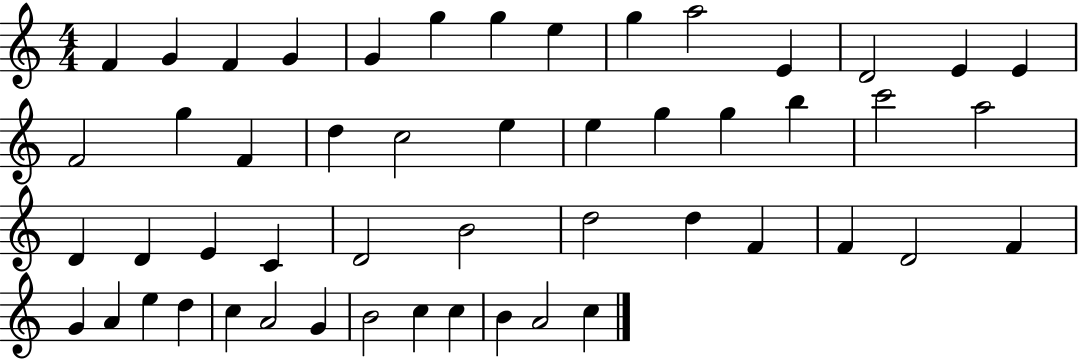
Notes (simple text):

F4/q G4/q F4/q G4/q G4/q G5/q G5/q E5/q G5/q A5/h E4/q D4/h E4/q E4/q F4/h G5/q F4/q D5/q C5/h E5/q E5/q G5/q G5/q B5/q C6/h A5/h D4/q D4/q E4/q C4/q D4/h B4/h D5/h D5/q F4/q F4/q D4/h F4/q G4/q A4/q E5/q D5/q C5/q A4/h G4/q B4/h C5/q C5/q B4/q A4/h C5/q